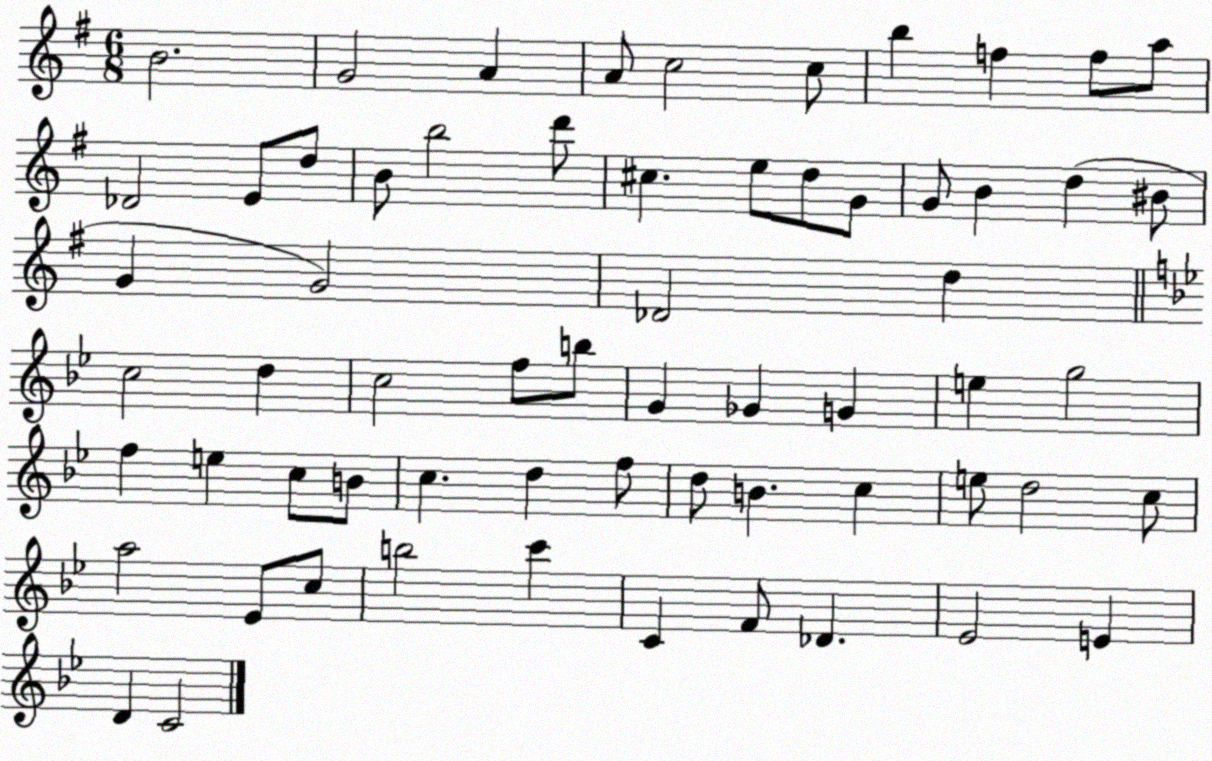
X:1
T:
M:6/8
L:1/8
K:G
B6 | G4 A2 | A c4 c | b2 =f2 =f a |
_D4 E =d | B b4 d' | ^c3 e d G | G B2 (d2 ^B |
G2 G4) | _D4 =d2 ||
K:Bb
c4 d2 | c4 f =b | G2 _G2 =G2 | =e2 g4 |
f2 =e2 c =B | c3 d2 f | d =B3 c2 | =e d4 c |
a4 E c | =b4 c'2 | C2 F _D3 | E4 =E2 |
D2 C4 |]